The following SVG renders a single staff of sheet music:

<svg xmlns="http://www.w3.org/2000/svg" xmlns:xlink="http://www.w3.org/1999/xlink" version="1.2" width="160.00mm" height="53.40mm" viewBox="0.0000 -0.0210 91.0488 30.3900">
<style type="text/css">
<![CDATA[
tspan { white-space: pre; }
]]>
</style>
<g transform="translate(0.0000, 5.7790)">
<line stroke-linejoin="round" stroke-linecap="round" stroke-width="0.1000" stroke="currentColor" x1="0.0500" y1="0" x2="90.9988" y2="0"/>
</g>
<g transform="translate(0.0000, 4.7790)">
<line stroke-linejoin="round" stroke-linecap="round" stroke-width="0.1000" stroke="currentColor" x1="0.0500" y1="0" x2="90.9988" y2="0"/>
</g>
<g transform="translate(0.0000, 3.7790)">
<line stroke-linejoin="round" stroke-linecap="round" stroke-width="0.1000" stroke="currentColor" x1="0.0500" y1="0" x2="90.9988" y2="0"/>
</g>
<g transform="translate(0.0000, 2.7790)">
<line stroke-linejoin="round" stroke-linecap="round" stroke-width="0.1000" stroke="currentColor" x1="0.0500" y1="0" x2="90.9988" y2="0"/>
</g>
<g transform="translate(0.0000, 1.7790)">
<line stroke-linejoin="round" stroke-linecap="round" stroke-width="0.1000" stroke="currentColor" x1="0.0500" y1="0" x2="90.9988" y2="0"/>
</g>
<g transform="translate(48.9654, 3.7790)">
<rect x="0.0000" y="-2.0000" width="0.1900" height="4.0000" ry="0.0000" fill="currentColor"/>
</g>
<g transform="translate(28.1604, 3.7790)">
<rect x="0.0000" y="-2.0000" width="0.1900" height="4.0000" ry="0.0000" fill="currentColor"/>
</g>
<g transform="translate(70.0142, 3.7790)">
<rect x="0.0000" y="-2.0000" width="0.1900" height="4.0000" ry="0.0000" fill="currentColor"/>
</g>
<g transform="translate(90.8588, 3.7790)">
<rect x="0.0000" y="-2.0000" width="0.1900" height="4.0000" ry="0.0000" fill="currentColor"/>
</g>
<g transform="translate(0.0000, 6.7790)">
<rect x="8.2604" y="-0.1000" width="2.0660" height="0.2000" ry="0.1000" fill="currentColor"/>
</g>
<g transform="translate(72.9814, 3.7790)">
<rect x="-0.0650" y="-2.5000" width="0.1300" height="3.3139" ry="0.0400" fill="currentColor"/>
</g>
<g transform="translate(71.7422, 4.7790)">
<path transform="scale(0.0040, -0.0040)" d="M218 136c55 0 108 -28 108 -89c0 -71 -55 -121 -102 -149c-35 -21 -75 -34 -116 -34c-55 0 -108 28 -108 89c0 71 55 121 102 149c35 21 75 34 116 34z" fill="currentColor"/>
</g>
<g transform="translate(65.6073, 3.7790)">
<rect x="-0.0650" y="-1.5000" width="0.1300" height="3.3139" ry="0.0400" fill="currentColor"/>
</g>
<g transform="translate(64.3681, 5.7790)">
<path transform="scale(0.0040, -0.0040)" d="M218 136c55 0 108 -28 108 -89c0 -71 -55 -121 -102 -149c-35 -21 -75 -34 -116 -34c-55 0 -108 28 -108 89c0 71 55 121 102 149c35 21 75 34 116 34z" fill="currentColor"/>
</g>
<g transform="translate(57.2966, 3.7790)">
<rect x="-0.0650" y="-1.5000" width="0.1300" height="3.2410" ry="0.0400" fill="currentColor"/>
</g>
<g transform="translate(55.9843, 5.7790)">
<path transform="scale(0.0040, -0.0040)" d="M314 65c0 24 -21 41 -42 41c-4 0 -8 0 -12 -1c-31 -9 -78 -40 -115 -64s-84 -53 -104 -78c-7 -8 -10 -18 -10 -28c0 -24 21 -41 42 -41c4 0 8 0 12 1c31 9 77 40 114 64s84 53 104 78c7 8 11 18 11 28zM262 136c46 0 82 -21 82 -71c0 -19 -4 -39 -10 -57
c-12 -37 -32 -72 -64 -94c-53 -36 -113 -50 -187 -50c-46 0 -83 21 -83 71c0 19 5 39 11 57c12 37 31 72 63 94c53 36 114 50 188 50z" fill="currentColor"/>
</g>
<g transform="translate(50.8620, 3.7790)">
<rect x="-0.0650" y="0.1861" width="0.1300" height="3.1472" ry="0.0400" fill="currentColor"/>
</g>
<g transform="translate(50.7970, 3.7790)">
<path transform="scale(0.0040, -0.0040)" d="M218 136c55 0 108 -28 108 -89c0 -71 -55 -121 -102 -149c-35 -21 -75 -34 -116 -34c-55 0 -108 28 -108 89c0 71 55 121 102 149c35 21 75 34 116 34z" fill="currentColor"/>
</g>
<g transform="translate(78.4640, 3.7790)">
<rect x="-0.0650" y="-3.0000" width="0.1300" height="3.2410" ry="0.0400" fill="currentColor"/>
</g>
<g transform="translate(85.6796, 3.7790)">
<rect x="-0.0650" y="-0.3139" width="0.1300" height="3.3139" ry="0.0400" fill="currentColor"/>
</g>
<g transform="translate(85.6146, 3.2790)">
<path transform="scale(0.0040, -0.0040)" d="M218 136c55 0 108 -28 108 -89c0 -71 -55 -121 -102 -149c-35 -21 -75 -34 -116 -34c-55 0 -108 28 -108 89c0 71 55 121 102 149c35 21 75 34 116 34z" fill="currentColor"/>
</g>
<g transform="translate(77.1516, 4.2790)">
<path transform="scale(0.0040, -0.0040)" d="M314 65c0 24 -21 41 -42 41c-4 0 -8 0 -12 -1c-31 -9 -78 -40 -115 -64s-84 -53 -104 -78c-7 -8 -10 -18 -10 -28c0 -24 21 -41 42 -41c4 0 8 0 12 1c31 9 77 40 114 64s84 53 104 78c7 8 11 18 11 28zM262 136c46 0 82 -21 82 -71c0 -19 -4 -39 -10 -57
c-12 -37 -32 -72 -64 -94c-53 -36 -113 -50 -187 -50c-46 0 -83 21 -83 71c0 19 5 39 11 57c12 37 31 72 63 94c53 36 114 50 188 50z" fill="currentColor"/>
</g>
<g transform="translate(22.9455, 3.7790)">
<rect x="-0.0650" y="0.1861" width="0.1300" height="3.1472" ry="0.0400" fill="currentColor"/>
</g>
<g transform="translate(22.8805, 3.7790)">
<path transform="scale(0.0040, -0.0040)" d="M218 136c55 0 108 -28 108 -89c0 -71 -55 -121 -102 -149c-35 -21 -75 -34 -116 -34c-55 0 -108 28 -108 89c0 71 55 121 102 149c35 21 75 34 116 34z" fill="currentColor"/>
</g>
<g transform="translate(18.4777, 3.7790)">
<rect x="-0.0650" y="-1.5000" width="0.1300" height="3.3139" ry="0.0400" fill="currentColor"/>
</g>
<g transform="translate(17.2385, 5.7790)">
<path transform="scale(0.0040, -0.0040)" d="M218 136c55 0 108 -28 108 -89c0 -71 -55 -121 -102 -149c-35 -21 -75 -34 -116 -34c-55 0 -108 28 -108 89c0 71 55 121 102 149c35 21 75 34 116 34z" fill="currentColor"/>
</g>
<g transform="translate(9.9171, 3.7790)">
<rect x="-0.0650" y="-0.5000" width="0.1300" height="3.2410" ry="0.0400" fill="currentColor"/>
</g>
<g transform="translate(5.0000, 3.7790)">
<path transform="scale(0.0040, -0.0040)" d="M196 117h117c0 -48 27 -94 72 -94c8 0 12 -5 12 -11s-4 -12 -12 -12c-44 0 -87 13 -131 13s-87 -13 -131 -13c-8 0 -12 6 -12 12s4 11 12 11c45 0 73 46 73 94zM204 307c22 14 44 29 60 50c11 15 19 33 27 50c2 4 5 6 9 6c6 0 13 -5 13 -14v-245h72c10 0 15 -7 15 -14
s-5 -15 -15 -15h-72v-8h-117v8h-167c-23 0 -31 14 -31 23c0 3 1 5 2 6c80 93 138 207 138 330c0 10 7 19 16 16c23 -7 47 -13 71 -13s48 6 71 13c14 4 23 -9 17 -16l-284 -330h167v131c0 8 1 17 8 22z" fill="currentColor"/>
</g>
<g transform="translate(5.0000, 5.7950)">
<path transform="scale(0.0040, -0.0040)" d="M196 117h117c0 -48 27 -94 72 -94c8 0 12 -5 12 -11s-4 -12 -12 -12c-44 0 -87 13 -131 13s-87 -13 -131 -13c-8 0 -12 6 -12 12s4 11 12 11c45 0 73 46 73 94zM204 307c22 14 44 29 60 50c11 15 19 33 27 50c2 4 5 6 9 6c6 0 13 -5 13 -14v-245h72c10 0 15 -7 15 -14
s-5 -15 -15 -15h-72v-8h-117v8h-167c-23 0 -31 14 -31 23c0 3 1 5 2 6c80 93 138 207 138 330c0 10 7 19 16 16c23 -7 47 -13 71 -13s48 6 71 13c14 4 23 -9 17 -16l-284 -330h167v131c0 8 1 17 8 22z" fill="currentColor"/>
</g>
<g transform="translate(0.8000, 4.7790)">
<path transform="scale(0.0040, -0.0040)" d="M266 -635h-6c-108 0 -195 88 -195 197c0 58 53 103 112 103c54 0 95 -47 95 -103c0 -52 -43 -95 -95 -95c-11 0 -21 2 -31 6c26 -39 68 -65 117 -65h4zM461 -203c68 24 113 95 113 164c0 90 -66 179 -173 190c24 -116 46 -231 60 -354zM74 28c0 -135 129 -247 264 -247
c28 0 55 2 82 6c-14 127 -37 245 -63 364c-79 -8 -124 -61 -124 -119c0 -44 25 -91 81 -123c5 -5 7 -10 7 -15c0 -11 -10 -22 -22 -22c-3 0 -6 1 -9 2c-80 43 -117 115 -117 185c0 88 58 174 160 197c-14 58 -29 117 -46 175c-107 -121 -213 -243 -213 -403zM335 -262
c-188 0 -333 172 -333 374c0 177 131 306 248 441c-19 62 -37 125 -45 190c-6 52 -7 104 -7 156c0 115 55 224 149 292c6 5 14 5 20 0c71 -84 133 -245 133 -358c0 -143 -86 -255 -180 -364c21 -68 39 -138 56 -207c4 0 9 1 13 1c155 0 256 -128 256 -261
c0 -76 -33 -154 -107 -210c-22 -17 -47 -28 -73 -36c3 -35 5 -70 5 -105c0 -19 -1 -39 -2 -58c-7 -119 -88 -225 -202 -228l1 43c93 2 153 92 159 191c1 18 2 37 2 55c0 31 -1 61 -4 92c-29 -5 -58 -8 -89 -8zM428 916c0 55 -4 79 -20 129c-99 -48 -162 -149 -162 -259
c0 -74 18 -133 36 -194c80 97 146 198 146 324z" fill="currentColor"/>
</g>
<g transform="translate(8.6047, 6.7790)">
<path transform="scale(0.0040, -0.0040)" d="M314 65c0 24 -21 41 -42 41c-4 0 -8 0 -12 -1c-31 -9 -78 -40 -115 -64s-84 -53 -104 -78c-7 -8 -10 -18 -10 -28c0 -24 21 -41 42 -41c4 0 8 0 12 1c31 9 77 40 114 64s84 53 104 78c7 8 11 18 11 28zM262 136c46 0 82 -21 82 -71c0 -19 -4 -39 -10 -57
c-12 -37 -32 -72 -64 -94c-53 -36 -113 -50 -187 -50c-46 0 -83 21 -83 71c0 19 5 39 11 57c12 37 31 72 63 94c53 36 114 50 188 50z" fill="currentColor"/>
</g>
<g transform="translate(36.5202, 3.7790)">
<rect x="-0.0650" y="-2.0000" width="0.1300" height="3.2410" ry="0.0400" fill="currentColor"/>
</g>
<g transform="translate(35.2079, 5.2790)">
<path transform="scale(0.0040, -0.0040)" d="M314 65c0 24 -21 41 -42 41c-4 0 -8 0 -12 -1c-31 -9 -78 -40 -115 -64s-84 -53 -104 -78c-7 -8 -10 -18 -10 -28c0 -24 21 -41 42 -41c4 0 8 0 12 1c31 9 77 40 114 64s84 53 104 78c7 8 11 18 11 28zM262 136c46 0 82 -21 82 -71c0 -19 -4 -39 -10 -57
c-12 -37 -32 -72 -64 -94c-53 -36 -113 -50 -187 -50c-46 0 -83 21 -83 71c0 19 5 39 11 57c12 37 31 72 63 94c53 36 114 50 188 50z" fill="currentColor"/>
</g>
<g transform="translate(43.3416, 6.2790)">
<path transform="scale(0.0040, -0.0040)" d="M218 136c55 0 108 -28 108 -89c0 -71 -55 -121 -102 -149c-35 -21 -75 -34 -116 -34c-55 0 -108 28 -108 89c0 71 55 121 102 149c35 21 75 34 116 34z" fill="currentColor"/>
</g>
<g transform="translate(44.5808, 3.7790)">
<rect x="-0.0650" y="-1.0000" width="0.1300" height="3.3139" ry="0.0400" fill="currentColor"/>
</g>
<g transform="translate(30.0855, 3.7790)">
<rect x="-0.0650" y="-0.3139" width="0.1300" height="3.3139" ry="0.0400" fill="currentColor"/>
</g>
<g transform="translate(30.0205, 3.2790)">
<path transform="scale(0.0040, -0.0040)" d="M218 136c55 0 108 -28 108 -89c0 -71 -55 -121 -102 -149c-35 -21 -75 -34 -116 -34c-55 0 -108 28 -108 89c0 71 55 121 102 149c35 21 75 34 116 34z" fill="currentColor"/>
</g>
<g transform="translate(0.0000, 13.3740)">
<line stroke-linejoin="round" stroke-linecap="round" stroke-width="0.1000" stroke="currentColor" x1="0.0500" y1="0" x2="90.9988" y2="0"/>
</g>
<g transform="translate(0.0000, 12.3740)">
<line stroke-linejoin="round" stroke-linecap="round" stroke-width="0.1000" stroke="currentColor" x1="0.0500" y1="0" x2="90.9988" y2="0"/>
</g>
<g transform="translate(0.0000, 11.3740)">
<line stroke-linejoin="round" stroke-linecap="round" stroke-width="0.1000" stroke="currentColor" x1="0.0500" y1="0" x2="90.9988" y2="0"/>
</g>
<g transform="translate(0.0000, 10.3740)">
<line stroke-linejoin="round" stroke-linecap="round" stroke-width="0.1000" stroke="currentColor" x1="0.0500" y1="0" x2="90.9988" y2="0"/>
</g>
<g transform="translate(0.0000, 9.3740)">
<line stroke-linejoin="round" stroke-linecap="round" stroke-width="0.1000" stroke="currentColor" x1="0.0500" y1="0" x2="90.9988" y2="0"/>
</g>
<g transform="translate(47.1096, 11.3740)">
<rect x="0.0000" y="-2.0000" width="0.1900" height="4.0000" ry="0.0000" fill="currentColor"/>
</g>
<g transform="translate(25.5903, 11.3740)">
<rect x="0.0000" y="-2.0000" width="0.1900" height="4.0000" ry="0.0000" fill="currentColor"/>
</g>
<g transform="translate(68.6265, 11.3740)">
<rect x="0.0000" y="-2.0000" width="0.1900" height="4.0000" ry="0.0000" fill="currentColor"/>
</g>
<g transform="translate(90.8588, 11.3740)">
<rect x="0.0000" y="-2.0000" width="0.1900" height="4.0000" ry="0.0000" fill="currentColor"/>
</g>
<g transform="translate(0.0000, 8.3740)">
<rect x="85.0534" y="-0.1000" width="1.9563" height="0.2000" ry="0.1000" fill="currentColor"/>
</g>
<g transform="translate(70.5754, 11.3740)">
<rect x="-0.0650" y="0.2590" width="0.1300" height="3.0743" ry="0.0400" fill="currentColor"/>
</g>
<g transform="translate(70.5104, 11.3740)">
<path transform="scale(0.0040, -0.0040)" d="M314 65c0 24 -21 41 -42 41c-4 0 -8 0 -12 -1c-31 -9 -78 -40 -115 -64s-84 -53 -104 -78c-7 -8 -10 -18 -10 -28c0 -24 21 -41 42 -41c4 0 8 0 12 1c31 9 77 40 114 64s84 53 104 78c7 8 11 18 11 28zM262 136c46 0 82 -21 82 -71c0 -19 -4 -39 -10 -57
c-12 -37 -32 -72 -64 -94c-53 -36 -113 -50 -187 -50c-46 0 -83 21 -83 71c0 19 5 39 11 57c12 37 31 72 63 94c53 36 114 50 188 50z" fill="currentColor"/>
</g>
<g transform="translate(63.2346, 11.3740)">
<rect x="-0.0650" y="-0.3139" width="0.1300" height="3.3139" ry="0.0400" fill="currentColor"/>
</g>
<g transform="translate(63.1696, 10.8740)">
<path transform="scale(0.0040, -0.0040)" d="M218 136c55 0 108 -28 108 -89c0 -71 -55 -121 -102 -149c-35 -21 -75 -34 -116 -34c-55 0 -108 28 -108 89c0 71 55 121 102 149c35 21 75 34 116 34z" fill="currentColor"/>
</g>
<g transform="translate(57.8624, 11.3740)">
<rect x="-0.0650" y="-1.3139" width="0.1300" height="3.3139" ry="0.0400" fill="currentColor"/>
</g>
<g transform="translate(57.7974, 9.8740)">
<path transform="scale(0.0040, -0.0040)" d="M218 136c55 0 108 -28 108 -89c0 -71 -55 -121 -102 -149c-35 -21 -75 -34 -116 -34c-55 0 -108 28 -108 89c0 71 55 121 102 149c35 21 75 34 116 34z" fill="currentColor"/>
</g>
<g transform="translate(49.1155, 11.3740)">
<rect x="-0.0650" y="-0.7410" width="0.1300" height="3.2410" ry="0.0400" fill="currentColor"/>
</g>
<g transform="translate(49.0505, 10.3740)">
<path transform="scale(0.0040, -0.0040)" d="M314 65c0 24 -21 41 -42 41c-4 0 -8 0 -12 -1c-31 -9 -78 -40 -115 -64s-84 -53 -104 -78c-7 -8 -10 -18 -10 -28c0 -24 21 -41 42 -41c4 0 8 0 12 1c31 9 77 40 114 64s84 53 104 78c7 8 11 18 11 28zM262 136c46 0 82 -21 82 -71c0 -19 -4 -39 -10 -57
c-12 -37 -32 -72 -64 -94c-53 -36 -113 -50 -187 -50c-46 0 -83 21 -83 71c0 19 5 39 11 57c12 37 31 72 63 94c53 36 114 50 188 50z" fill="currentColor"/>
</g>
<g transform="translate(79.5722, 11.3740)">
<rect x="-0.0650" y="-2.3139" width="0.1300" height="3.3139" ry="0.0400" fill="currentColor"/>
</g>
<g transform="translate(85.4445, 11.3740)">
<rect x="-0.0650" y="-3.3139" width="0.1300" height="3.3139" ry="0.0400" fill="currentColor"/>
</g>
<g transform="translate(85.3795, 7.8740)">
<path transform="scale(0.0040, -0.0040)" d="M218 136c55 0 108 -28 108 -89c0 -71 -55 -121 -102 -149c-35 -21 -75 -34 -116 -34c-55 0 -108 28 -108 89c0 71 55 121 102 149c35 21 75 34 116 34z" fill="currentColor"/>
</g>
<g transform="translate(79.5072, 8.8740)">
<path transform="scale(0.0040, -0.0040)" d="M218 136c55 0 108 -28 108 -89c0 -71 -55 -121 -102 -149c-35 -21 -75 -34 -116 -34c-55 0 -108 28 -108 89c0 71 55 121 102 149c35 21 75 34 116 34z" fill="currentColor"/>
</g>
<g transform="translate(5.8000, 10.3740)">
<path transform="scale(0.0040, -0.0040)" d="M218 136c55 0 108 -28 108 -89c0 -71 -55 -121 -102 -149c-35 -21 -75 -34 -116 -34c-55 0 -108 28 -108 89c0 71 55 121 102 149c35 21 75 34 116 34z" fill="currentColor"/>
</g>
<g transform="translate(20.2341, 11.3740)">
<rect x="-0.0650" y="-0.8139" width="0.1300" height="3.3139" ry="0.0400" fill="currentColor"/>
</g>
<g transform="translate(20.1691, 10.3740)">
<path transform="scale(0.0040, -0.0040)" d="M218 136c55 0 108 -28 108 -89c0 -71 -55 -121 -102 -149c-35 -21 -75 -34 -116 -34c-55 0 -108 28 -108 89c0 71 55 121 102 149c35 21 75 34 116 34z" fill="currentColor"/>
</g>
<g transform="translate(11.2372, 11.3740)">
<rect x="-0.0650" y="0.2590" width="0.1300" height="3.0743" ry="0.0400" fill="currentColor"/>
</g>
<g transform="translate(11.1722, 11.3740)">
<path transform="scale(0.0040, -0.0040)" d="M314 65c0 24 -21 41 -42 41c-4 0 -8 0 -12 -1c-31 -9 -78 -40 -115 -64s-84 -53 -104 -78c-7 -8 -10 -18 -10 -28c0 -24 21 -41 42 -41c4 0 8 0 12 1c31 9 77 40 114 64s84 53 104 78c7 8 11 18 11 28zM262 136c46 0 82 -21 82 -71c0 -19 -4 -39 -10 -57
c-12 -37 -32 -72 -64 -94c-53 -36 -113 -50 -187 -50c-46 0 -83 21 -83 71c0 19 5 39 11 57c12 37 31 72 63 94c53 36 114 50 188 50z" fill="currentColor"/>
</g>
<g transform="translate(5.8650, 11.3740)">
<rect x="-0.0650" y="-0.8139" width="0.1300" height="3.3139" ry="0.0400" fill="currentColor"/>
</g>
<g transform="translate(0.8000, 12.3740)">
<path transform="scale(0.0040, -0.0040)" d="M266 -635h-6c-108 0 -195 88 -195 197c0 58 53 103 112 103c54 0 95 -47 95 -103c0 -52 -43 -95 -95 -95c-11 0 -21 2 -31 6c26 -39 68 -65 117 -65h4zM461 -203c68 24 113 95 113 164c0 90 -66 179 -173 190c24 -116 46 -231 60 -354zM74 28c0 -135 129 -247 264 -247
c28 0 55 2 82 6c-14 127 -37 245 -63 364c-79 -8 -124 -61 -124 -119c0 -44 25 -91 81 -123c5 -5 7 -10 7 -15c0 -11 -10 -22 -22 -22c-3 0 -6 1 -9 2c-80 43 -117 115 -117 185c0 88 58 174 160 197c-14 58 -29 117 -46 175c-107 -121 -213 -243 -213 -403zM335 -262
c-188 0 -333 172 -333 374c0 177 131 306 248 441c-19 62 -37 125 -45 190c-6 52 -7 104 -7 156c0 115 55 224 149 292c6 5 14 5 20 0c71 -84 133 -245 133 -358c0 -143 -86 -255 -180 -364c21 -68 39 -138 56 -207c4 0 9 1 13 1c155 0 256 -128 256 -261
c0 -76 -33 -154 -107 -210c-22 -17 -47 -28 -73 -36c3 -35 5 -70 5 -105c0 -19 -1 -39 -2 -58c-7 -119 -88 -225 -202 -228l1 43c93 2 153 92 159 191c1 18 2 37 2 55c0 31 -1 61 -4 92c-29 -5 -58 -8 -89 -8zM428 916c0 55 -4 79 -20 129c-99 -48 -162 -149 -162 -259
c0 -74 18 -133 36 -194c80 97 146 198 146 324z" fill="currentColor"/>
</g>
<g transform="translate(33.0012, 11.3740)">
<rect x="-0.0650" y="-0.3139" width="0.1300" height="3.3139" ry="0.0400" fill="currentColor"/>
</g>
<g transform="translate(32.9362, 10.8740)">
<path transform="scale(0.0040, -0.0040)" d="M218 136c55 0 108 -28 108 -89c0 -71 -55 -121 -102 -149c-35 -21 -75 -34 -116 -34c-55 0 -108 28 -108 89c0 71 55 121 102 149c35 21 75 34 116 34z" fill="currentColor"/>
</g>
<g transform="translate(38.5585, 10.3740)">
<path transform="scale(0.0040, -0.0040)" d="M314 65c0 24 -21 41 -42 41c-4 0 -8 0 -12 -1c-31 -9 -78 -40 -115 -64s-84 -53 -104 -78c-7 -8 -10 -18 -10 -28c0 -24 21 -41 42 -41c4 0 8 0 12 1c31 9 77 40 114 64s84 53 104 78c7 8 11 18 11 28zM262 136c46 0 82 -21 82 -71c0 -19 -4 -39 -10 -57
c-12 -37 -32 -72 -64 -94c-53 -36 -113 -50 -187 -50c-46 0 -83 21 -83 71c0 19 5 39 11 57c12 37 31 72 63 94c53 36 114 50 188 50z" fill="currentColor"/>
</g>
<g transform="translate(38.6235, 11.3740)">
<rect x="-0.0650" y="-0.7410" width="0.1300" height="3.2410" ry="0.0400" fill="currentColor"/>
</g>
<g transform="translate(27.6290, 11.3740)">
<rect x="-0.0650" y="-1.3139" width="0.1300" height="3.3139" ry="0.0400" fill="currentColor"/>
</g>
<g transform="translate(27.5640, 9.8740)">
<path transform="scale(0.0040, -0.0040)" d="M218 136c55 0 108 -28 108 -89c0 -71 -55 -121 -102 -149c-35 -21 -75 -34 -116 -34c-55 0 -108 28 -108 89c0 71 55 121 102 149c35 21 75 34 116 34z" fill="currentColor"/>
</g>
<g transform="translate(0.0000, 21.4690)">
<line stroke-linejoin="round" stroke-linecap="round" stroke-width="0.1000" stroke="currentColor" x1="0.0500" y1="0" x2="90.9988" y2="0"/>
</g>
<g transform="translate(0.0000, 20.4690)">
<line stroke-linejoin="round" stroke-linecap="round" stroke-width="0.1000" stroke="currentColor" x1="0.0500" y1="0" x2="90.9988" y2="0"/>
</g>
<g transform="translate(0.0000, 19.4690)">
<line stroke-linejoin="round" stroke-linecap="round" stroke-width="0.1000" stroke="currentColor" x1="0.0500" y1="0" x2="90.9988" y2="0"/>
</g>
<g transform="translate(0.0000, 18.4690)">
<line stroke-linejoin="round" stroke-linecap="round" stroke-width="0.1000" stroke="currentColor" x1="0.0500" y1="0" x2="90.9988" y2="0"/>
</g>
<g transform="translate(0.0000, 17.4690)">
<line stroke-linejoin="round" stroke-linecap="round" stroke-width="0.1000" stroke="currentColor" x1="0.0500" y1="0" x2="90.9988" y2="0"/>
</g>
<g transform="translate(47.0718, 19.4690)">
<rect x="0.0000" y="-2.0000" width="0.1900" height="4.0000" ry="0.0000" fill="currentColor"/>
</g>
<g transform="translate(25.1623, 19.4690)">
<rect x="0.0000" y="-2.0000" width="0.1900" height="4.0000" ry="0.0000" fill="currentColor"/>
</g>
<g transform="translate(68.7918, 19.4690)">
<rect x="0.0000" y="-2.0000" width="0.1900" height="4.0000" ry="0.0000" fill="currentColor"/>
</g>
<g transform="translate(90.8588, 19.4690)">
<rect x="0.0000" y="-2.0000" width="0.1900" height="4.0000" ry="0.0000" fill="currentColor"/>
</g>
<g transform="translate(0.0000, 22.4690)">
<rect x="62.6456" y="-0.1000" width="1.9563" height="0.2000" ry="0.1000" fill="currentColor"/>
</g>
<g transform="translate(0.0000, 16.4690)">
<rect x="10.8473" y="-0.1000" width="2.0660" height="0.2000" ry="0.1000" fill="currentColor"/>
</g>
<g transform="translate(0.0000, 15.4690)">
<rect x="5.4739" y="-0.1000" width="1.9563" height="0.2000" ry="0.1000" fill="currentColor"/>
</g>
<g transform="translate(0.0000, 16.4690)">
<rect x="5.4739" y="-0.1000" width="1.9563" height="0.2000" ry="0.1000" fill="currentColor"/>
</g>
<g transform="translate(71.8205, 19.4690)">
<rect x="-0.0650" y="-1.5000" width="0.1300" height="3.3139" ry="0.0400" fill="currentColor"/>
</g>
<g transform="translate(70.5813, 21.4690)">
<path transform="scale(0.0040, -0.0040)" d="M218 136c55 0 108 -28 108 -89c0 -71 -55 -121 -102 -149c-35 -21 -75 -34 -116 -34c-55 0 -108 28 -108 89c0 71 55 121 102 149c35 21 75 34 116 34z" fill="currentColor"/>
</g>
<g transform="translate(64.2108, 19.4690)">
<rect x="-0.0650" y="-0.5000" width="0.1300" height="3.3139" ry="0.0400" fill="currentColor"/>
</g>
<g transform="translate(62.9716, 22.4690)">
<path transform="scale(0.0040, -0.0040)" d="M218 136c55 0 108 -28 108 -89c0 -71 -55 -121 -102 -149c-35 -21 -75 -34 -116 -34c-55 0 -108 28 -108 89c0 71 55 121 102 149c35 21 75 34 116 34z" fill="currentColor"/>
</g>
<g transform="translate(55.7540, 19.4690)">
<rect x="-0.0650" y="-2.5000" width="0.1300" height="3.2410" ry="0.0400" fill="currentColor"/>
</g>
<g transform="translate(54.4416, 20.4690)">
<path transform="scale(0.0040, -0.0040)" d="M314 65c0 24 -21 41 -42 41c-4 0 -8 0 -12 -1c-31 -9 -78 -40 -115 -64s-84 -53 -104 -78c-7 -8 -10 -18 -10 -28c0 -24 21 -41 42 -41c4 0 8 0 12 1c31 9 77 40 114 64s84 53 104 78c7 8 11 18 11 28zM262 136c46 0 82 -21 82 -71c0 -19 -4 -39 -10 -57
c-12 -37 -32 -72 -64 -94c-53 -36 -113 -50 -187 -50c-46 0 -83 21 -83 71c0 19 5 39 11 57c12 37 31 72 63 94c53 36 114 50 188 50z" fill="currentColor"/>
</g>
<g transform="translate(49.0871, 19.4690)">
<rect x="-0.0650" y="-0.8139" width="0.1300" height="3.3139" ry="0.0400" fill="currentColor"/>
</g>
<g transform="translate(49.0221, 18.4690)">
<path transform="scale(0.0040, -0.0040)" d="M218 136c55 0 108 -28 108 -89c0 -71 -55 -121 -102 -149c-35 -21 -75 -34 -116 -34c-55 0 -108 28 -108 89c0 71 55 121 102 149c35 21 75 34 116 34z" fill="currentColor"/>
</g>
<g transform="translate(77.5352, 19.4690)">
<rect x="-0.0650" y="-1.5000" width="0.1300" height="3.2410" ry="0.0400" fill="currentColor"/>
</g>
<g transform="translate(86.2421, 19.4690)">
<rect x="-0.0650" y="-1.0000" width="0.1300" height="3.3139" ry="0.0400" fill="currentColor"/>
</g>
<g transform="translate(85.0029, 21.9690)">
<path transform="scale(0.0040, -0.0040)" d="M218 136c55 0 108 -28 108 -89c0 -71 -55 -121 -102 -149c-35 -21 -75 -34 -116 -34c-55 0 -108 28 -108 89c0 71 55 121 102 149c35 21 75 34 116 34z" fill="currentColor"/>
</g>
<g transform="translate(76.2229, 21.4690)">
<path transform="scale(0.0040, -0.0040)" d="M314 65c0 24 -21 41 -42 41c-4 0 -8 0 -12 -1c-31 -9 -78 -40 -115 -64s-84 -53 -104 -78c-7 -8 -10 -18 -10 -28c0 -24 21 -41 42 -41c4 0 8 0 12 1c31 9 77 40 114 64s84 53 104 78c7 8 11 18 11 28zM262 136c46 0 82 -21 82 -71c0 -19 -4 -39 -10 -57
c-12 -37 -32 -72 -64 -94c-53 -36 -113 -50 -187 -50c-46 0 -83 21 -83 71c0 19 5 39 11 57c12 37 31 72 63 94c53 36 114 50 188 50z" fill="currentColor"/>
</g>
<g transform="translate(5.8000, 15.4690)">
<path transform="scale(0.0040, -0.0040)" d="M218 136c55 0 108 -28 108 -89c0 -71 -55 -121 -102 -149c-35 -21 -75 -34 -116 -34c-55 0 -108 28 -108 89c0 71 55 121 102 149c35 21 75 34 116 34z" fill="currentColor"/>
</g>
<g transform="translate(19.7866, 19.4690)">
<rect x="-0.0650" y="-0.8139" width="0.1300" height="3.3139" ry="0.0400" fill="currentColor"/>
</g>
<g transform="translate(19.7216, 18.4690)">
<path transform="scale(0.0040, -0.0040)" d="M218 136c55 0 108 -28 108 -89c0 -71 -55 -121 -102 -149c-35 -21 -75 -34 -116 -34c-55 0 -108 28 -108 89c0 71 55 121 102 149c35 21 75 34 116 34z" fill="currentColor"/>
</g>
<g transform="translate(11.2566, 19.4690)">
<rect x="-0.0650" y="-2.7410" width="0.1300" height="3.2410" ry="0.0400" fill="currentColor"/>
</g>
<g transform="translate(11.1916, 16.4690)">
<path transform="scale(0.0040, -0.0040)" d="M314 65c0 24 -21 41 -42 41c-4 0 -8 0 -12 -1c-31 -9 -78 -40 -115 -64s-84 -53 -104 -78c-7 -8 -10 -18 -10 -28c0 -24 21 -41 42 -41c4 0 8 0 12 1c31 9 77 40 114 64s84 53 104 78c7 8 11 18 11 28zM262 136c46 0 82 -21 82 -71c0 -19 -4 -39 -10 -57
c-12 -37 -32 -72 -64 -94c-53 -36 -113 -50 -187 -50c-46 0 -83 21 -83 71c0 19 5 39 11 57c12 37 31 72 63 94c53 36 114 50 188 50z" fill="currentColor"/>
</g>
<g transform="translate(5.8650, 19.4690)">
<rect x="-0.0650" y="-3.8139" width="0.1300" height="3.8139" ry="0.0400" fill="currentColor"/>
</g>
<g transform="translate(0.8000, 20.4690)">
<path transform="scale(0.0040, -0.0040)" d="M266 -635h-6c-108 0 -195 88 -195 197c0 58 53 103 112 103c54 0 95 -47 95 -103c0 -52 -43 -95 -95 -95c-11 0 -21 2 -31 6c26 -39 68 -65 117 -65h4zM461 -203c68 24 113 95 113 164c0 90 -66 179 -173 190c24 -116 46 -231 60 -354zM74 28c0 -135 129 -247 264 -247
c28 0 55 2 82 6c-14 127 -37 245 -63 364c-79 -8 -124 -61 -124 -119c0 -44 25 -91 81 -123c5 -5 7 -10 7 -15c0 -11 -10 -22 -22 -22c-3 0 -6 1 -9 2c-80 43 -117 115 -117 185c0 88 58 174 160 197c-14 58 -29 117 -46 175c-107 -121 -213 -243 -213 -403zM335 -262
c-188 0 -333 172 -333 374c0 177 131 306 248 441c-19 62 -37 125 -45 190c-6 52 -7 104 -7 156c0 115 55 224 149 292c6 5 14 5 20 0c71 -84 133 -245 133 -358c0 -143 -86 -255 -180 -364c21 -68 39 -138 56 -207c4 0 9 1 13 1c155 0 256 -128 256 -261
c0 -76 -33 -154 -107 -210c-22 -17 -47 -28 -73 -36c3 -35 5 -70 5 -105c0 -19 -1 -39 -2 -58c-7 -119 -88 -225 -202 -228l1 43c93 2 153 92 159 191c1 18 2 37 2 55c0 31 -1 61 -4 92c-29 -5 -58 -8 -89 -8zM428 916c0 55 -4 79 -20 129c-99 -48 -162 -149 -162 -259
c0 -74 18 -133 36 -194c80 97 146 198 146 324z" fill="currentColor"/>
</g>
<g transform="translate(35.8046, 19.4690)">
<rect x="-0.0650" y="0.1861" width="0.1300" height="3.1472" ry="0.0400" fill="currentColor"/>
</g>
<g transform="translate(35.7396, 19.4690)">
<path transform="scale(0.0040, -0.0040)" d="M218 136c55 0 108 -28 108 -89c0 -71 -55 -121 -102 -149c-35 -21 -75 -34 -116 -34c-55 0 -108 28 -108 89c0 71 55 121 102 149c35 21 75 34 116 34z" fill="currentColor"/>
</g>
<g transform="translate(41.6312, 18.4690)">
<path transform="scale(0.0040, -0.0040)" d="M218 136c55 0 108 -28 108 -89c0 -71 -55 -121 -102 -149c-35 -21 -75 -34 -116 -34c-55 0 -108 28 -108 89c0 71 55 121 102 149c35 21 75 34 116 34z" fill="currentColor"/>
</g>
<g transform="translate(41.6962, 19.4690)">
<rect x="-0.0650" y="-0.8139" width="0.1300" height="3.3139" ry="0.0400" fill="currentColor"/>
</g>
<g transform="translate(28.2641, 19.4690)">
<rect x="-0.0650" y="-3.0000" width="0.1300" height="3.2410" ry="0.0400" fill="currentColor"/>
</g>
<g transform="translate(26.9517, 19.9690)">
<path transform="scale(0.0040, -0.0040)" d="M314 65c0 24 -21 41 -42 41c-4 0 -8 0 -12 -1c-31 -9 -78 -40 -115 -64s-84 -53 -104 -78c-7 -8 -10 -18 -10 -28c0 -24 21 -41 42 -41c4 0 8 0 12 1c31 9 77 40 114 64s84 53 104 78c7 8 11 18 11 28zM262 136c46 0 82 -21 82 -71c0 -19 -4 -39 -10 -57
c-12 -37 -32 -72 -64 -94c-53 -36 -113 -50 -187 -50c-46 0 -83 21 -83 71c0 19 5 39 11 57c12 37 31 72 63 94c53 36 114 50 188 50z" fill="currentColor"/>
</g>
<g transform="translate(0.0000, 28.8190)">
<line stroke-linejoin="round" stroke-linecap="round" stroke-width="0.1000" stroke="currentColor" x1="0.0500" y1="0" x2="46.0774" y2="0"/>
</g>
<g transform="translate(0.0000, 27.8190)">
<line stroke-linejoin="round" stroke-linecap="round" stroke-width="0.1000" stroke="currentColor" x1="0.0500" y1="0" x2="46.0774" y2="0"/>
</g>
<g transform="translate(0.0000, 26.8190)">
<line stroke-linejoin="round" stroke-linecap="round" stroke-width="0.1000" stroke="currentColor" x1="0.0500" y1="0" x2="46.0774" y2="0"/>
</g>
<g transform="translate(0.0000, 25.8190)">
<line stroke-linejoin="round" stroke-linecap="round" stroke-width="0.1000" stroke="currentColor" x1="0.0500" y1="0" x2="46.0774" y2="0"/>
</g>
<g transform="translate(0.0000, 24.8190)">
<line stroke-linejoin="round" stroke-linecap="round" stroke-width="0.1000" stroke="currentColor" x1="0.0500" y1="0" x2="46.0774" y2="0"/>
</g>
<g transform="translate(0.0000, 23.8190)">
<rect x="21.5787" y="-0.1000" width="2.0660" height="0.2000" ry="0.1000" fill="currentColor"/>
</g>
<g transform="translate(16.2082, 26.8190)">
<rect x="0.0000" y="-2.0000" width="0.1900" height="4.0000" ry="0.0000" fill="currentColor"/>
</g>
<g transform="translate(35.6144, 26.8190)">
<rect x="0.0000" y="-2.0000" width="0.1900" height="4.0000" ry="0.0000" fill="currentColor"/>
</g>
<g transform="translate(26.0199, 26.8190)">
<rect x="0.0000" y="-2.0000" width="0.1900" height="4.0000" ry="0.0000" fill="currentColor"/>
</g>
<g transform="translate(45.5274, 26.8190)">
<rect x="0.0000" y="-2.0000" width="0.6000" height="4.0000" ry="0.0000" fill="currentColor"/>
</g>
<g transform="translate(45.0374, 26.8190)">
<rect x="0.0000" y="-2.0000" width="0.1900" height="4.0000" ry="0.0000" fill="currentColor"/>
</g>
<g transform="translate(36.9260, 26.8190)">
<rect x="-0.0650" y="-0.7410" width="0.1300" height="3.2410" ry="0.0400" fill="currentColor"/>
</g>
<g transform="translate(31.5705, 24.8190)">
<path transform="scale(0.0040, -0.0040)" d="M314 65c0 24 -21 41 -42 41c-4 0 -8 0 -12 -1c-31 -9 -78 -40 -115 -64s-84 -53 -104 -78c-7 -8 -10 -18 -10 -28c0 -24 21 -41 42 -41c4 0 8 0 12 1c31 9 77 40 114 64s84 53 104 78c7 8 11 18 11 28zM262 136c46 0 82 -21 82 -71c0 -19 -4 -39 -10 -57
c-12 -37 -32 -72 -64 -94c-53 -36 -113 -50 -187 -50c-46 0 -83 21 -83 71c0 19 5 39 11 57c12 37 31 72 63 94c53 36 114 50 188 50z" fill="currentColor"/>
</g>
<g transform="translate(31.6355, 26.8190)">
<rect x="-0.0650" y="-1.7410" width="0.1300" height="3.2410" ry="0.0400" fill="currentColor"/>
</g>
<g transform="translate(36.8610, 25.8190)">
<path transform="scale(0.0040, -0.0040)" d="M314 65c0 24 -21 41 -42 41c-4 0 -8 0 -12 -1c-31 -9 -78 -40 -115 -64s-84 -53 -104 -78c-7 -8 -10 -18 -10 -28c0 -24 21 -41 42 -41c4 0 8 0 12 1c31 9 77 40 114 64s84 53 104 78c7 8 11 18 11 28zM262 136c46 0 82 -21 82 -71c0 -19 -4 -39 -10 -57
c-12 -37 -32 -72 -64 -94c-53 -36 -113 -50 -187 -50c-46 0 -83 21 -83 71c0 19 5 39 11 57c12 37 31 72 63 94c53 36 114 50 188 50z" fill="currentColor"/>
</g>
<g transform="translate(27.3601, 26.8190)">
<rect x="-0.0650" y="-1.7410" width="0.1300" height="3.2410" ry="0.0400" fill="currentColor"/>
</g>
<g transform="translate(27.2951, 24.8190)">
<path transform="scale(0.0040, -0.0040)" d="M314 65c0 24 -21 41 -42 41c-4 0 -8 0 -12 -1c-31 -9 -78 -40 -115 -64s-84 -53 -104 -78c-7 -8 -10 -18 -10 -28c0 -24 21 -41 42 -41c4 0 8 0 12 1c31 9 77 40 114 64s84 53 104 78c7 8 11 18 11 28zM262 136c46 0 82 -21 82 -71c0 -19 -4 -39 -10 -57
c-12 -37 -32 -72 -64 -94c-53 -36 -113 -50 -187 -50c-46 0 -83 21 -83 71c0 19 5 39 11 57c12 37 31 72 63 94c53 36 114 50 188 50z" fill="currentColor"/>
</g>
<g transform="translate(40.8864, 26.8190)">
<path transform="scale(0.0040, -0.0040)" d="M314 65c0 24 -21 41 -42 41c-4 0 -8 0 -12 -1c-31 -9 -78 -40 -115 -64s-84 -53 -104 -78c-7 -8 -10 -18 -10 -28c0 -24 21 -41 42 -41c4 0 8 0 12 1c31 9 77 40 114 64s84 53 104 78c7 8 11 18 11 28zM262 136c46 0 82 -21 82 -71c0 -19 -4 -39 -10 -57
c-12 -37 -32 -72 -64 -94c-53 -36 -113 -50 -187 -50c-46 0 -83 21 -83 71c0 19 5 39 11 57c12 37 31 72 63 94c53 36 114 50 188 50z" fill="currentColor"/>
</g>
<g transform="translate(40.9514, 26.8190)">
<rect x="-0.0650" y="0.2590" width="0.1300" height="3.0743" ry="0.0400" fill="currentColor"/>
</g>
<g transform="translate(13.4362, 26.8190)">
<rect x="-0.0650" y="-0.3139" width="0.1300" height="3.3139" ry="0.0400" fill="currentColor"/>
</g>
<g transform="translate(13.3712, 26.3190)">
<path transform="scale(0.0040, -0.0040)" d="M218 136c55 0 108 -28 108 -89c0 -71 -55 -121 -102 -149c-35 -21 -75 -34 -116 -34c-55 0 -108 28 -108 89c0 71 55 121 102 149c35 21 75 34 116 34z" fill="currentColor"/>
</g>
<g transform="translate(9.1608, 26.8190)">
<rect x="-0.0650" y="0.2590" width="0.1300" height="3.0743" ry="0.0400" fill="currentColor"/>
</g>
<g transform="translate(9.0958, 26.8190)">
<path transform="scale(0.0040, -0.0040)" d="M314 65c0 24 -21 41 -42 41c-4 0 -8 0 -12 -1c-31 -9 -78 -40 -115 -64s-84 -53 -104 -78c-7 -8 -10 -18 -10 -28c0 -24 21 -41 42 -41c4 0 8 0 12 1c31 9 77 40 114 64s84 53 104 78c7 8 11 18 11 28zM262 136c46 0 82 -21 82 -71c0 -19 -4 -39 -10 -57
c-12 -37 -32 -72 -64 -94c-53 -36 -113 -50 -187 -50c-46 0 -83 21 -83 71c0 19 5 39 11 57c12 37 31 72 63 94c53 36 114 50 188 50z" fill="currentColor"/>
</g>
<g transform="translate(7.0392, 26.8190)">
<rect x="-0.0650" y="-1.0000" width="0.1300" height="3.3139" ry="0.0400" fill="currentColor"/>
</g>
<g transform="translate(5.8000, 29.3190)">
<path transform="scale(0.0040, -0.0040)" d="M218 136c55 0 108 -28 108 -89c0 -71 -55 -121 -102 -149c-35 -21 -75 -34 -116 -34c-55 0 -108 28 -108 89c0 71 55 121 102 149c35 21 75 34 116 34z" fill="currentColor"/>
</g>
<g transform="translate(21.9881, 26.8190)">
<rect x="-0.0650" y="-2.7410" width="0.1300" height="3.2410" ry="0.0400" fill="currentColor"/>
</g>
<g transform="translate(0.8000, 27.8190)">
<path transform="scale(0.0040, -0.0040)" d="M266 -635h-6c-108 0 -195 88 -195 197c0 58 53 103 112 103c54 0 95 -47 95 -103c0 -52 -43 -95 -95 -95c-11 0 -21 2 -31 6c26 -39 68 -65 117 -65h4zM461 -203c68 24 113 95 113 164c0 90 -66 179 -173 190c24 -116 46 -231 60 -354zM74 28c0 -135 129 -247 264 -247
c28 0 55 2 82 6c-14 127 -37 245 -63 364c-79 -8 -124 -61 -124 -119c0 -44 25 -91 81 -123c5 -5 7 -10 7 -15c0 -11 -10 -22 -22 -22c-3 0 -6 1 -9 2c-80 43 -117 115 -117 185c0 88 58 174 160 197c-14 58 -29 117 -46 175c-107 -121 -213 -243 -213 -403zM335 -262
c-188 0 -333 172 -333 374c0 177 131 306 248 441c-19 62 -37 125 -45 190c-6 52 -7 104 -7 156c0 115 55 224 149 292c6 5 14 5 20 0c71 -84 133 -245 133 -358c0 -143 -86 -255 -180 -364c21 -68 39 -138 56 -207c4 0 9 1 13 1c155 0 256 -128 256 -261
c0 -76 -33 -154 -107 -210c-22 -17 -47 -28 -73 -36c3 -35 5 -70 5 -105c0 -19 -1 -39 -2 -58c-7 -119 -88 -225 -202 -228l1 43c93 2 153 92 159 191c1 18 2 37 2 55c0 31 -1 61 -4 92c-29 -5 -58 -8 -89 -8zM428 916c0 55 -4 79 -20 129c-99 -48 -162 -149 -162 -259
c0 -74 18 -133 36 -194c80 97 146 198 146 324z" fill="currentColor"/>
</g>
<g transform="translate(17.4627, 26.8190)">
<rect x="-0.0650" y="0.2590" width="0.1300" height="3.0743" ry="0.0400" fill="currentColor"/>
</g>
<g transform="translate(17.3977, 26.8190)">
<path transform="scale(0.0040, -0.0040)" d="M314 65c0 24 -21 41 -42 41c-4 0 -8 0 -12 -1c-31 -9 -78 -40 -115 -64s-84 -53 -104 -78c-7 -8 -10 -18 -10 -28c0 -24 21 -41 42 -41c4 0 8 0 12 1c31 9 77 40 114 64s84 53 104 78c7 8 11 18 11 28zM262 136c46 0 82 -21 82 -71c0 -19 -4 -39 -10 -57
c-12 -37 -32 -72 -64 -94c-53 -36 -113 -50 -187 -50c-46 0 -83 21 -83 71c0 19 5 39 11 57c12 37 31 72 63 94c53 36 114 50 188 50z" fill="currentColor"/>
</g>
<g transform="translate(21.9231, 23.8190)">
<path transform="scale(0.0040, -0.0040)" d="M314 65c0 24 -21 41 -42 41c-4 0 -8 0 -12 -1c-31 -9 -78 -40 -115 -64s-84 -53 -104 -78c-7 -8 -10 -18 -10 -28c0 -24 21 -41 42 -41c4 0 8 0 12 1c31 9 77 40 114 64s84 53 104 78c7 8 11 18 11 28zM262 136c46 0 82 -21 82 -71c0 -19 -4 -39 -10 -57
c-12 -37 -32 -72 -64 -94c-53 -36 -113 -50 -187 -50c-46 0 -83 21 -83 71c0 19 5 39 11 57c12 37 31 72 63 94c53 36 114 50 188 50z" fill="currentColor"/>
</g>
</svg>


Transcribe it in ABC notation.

X:1
T:
M:4/4
L:1/8
K:C
C4 E2 B2 | c2 F4 D2 | B2 E4 E2 | G2 A4 c2 |
d2 B4 d2 | e2 c2 d4 | d4 e2 c2 | B4 g2 b2 |
c'2 a4 d2 | A4 B2 d2 | d2 G4 C2 | E2 E4 D2 |
D2 B4 c2 | B4 a4 | f4 f4 | d4 B4 |]